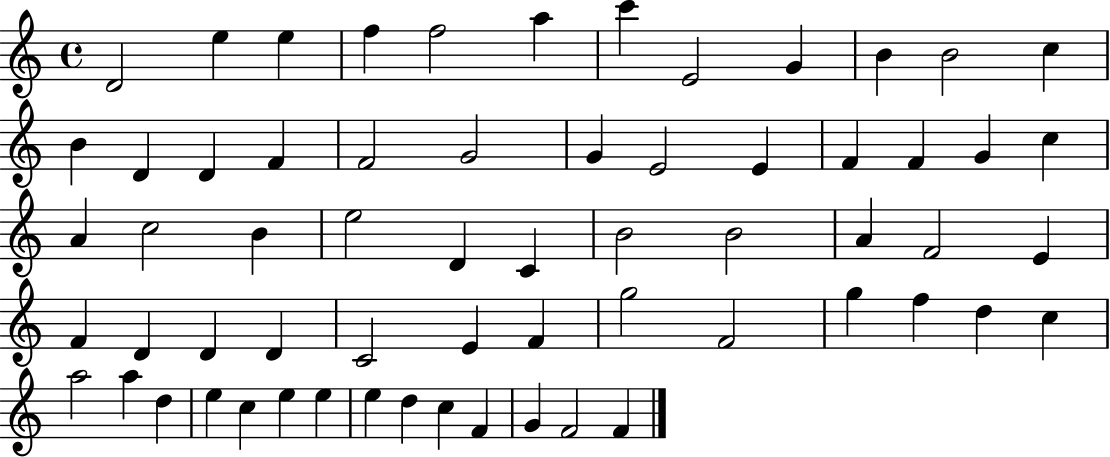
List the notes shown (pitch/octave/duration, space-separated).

D4/h E5/q E5/q F5/q F5/h A5/q C6/q E4/h G4/q B4/q B4/h C5/q B4/q D4/q D4/q F4/q F4/h G4/h G4/q E4/h E4/q F4/q F4/q G4/q C5/q A4/q C5/h B4/q E5/h D4/q C4/q B4/h B4/h A4/q F4/h E4/q F4/q D4/q D4/q D4/q C4/h E4/q F4/q G5/h F4/h G5/q F5/q D5/q C5/q A5/h A5/q D5/q E5/q C5/q E5/q E5/q E5/q D5/q C5/q F4/q G4/q F4/h F4/q